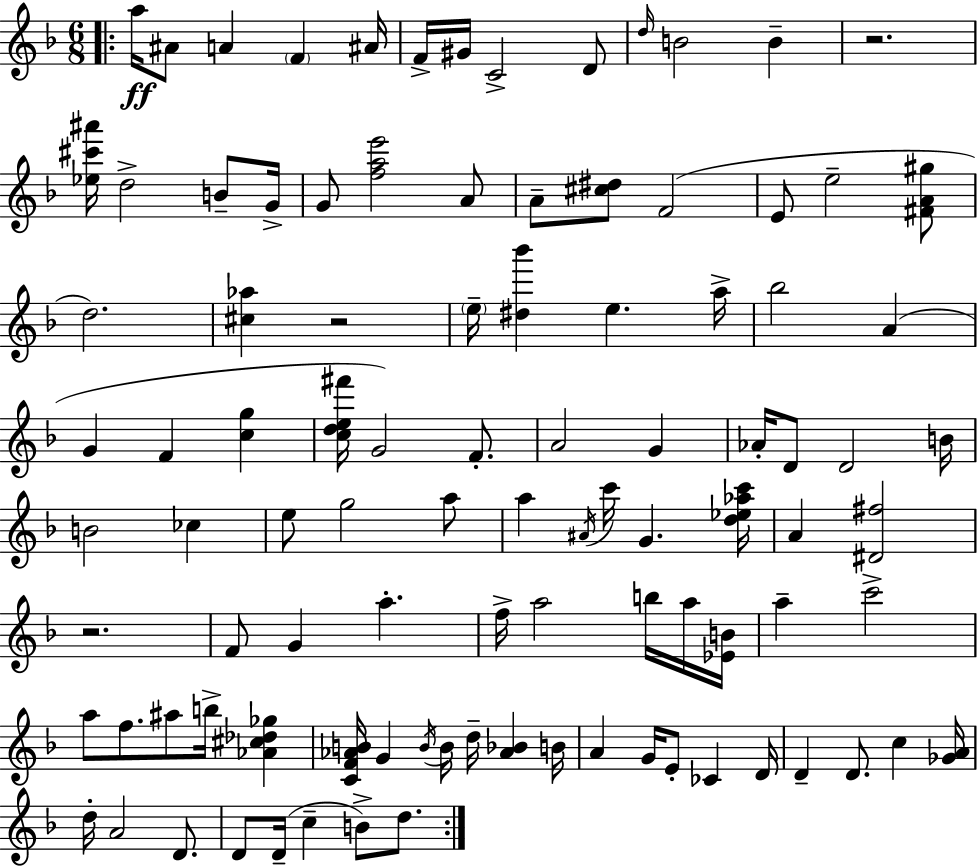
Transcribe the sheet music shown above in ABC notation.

X:1
T:
M:6/8
L:1/8
K:Dm
|: !ff!a/2 ^A =A2 F2 ^A/2 | !accent!F/2 ^G/2 !accent!C4 D | {d/2} =B4 !tenuto!=B2 | z6 |
[_e^c'^a']/2 !accent!d4 !tenuto!=B !accent!G/2 | G [fae']4 A | !tenuto!A [^c^d] (F4 | E !tenuto!e4 [^FA^g] |
d6) | [^c_a]2 z4 | !tenuto!e/2 [^db']2 e3 !accent!a/2 | b4 (A2 |
G2 F2 [cg]2 | [cde^f']/2 G4) .=F3/2 | A4 G2 | ._A/2 D D4 =B/2 |
=B4 _c2 | e g4 a | a2 {/^A/2} c'/2 G3 [d_e_ac']/2 | A2 [^D^f]4 |
z6 | F G2 .a3 | !accent!f/2 a4 =b/2 a/2 [_E=B]/2 | !tenuto!a2 !accent!c'4 |
a f3/2 ^a !accent!=b/2 [_A^c_d_g]2 | [CF_A=B]/2 G2 {/=B/2} =B/2 !tenuto!d/2 [_A_B]2 =B/2 | A2 G/2 .E _C2 D/2 | !tenuto!D2 D3/2 c2 [_GA]/2 |
.d/2 A4 D3/2 | D (!tenuto!D/2 !tenuto!c2 !accent!=B) d3/2 :|